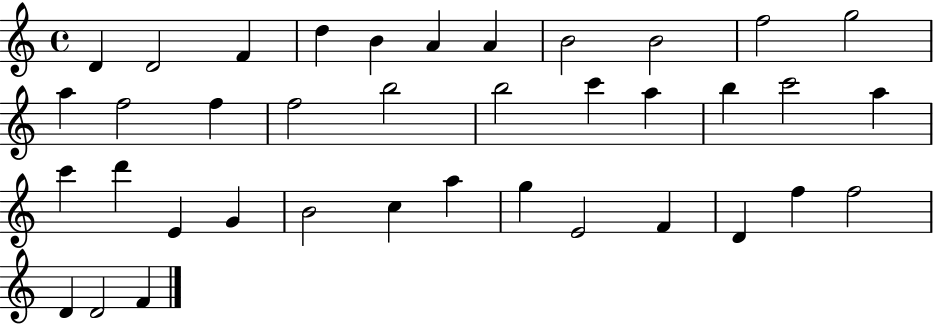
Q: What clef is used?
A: treble